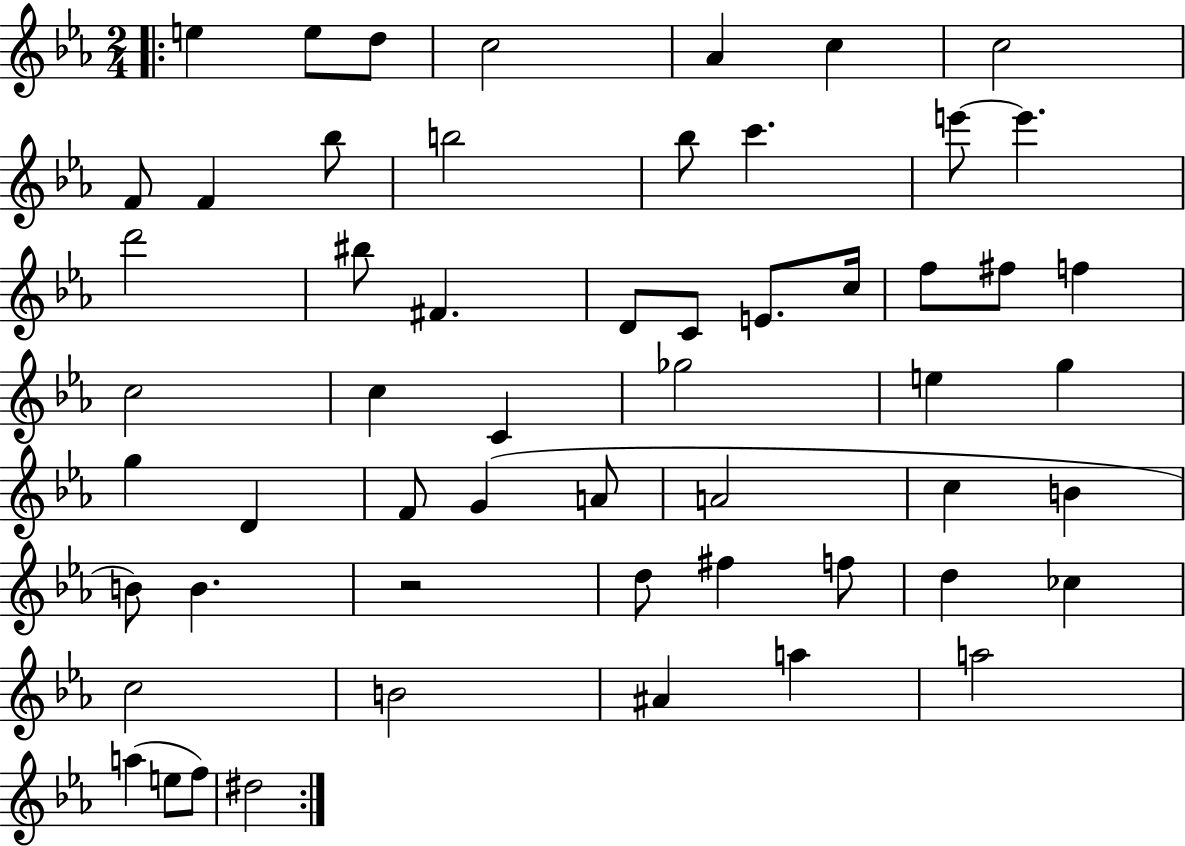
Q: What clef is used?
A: treble